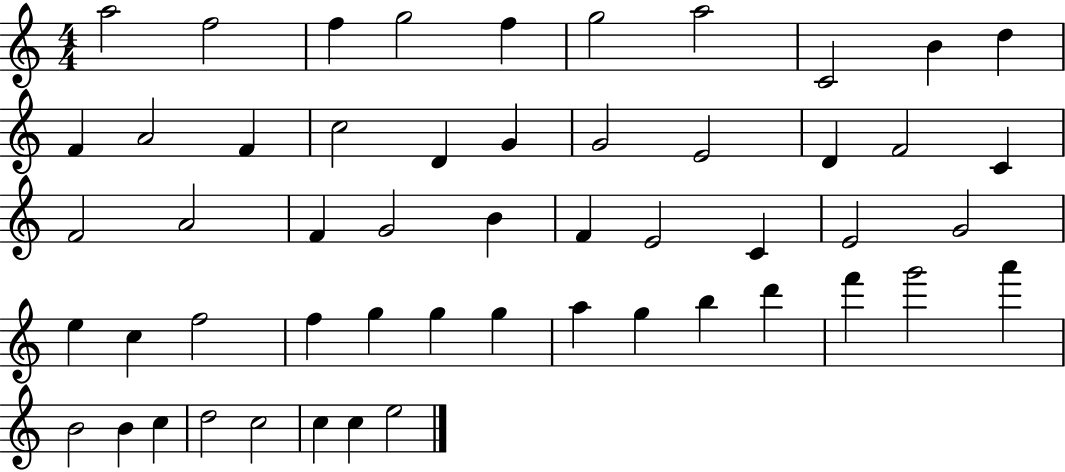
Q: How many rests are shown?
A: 0